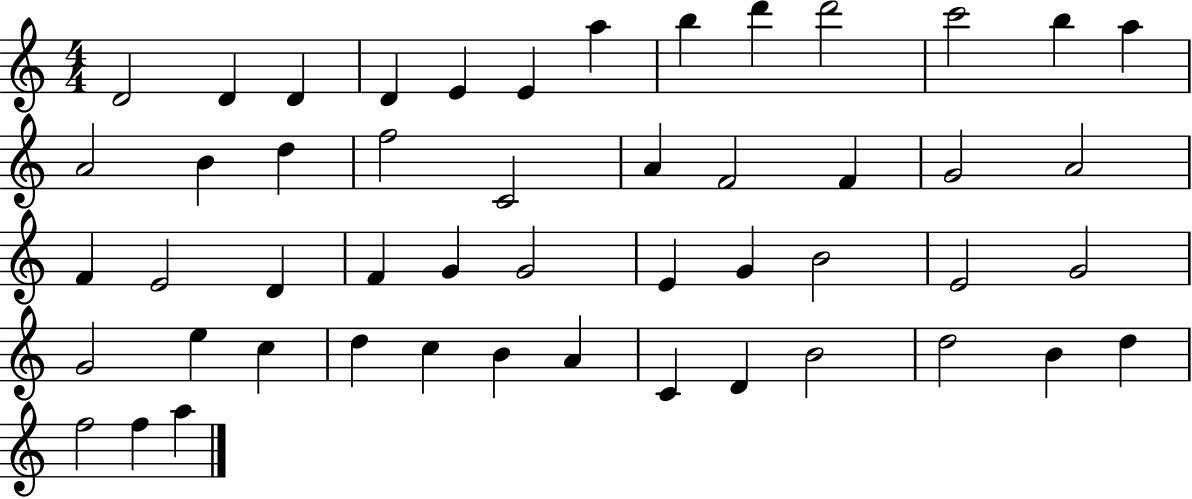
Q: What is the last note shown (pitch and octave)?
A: A5